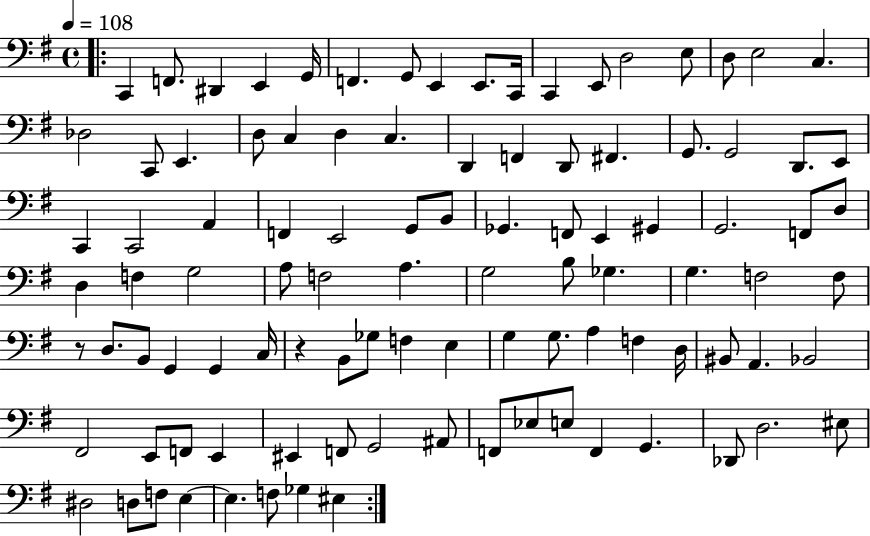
{
  \clef bass
  \time 4/4
  \defaultTimeSignature
  \key g \major
  \tempo 4 = 108
  \repeat volta 2 { \bar ".|:" c,4 f,8. dis,4 e,4 g,16 | f,4. g,8 e,4 e,8. c,16 | c,4 e,8 d2 e8 | d8 e2 c4. | \break des2 c,8 e,4. | d8 c4 d4 c4. | d,4 f,4 d,8 fis,4. | g,8. g,2 d,8. e,8 | \break c,4 c,2 a,4 | f,4 e,2 g,8 b,8 | ges,4. f,8 e,4 gis,4 | g,2. f,8 d8 | \break d4 f4 g2 | a8 f2 a4. | g2 b8 ges4. | g4. f2 f8 | \break r8 d8. b,8 g,4 g,4 c16 | r4 b,8 ges8 f4 e4 | g4 g8. a4 f4 d16 | bis,8 a,4. bes,2 | \break fis,2 e,8 f,8 e,4 | eis,4 f,8 g,2 ais,8 | f,8 ees8 e8 f,4 g,4. | des,8 d2. eis8 | \break dis2 d8 f8 e4~ | e4. f8 ges4 eis4 | }
}